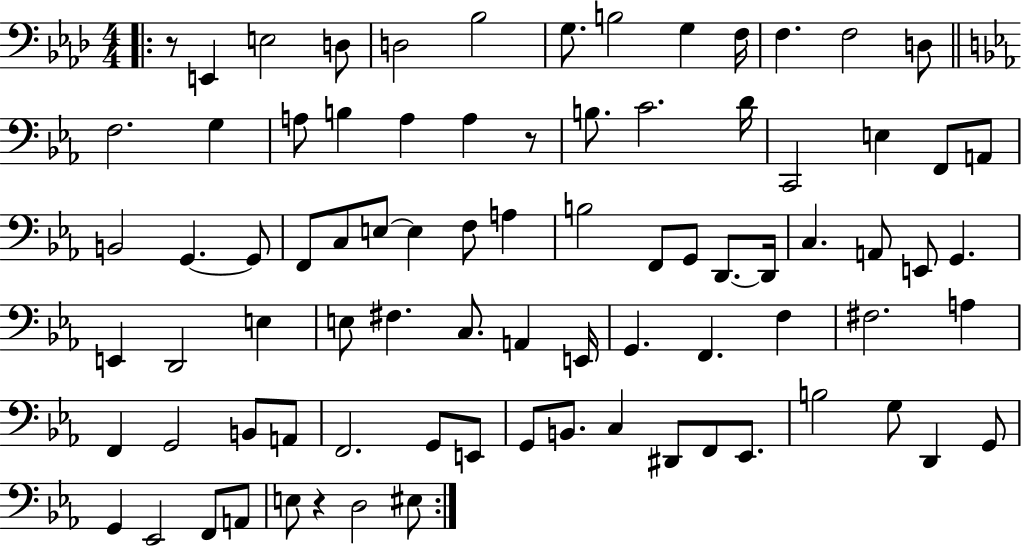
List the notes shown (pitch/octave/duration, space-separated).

R/e E2/q E3/h D3/e D3/h Bb3/h G3/e. B3/h G3/q F3/s F3/q. F3/h D3/e F3/h. G3/q A3/e B3/q A3/q A3/q R/e B3/e. C4/h. D4/s C2/h E3/q F2/e A2/e B2/h G2/q. G2/e F2/e C3/e E3/e E3/q F3/e A3/q B3/h F2/e G2/e D2/e. D2/s C3/q. A2/e E2/e G2/q. E2/q D2/h E3/q E3/e F#3/q. C3/e. A2/q E2/s G2/q. F2/q. F3/q F#3/h. A3/q F2/q G2/h B2/e A2/e F2/h. G2/e E2/e G2/e B2/e. C3/q D#2/e F2/e Eb2/e. B3/h G3/e D2/q G2/e G2/q Eb2/h F2/e A2/e E3/e R/q D3/h E#3/e